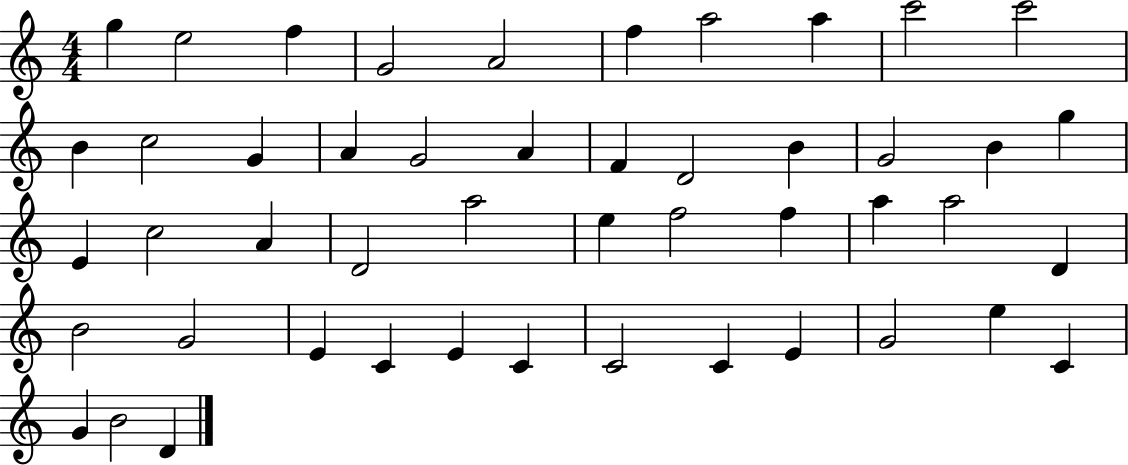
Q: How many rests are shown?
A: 0